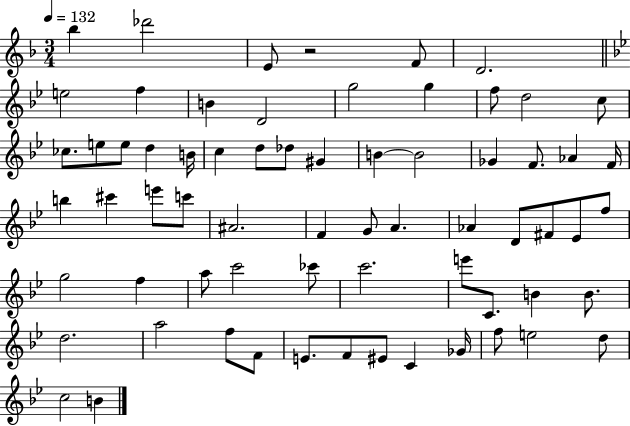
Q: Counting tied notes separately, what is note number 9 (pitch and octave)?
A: D4